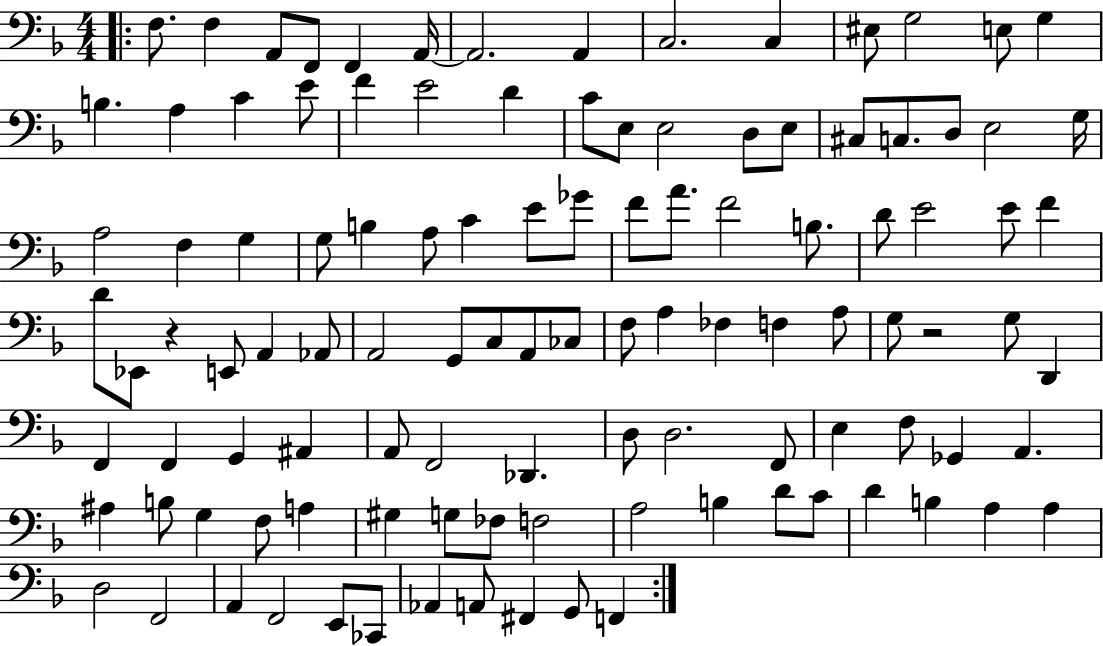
F3/e. F3/q A2/e F2/e F2/q A2/s A2/h. A2/q C3/h. C3/q E#3/e G3/h E3/e G3/q B3/q. A3/q C4/q E4/e F4/q E4/h D4/q C4/e E3/e E3/h D3/e E3/e C#3/e C3/e. D3/e E3/h G3/s A3/h F3/q G3/q G3/e B3/q A3/e C4/q E4/e Gb4/e F4/e A4/e. F4/h B3/e. D4/e E4/h E4/e F4/q D4/e Eb2/e R/q E2/e A2/q Ab2/e A2/h G2/e C3/e A2/e Cb3/e F3/e A3/q Fb3/q F3/q A3/e G3/e R/h G3/e D2/q F2/q F2/q G2/q A#2/q A2/e F2/h Db2/q. D3/e D3/h. F2/e E3/q F3/e Gb2/q A2/q. A#3/q B3/e G3/q F3/e A3/q G#3/q G3/e Fb3/e F3/h A3/h B3/q D4/e C4/e D4/q B3/q A3/q A3/q D3/h F2/h A2/q F2/h E2/e Cb2/e Ab2/q A2/e F#2/q G2/e F2/q